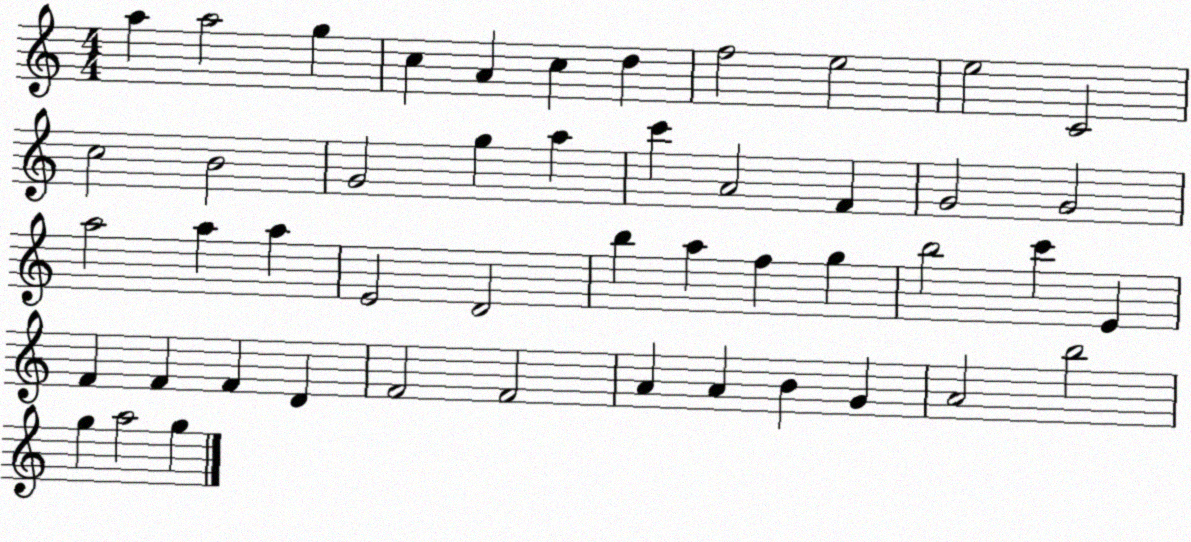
X:1
T:
M:4/4
L:1/8
K:C
a2 a4 g2 | c2 A2 c2 d2 | f4 e4 | e4 C4 |
c4 B4 | G4 g2 a2 | c'2 A4 F2 | G4 G4 |
a4 a2 a2 | E4 D4 | b2 a2 f2 g2 | b4 c'2 E2 |
F2 F2 F2 D2 | F4 F4 | A2 A2 B2 G2 | A4 b4 |
g2 a4 g2 |]